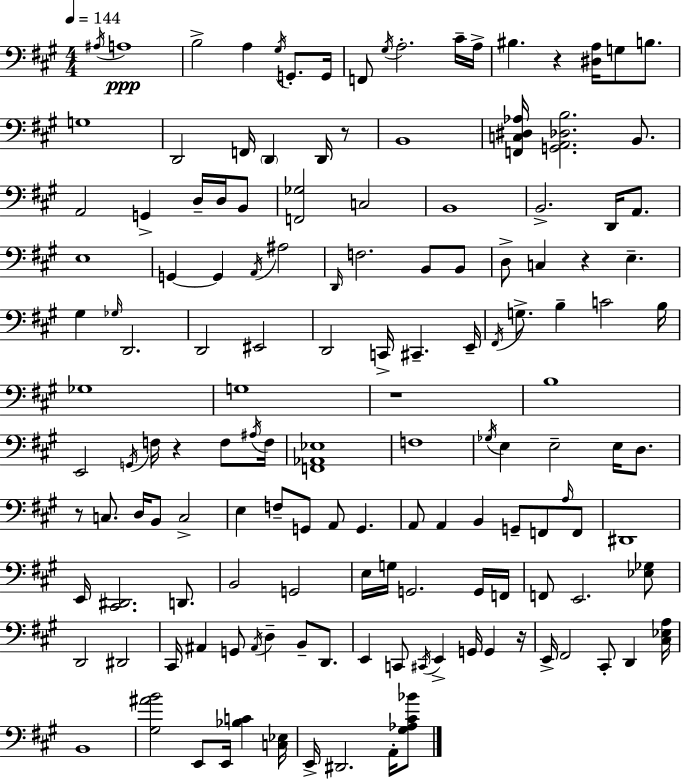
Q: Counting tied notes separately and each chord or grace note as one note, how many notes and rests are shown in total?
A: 145